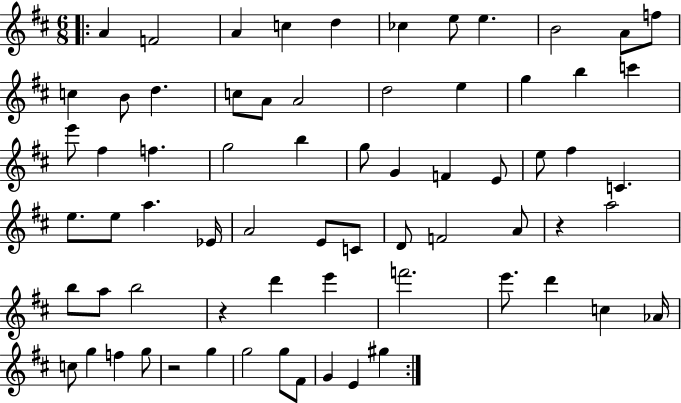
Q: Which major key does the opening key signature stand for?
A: D major